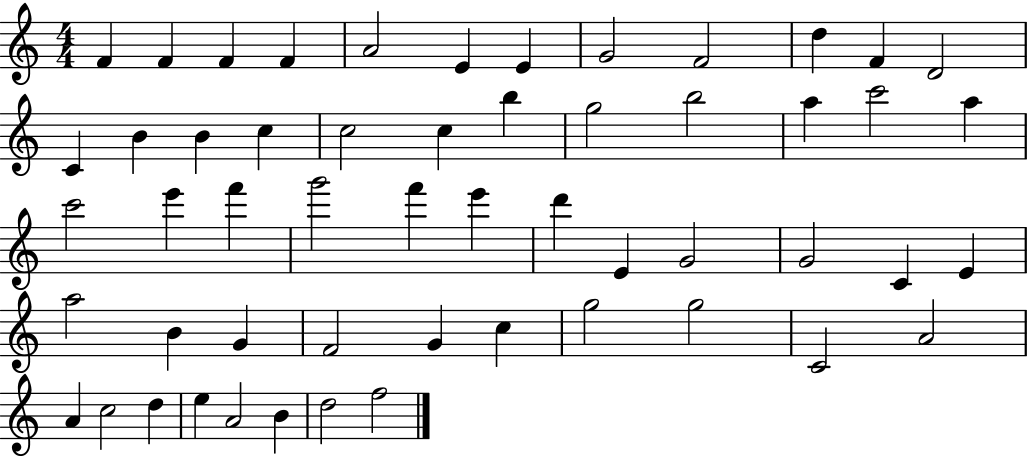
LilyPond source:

{
  \clef treble
  \numericTimeSignature
  \time 4/4
  \key c \major
  f'4 f'4 f'4 f'4 | a'2 e'4 e'4 | g'2 f'2 | d''4 f'4 d'2 | \break c'4 b'4 b'4 c''4 | c''2 c''4 b''4 | g''2 b''2 | a''4 c'''2 a''4 | \break c'''2 e'''4 f'''4 | g'''2 f'''4 e'''4 | d'''4 e'4 g'2 | g'2 c'4 e'4 | \break a''2 b'4 g'4 | f'2 g'4 c''4 | g''2 g''2 | c'2 a'2 | \break a'4 c''2 d''4 | e''4 a'2 b'4 | d''2 f''2 | \bar "|."
}